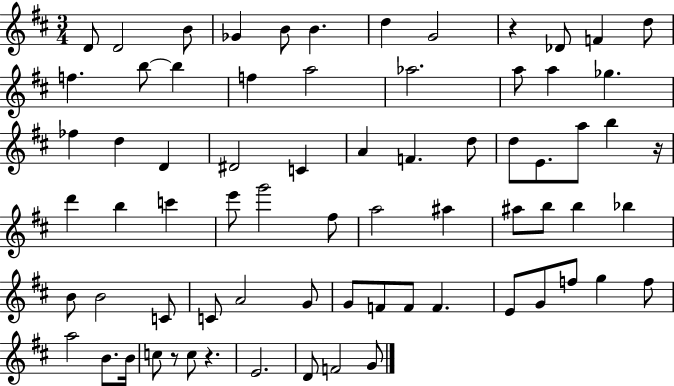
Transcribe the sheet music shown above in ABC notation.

X:1
T:
M:3/4
L:1/8
K:D
D D4 B | _G2 B B3 | d2 G4 | z2 _D =F2 =d |
=f3 b- b2 | =f2 a4 | _a6 | a a2 _g3 |
_f2 d2 D2 | ^D4 =C2 | A2 =F3 d | d E3/2 a b2 z/2 |
d'2 b2 =c'2 | e' g'4 f | a4 ^a2 | ^a b b2 _b2 |
B B4 =C | =C A4 G | G =F =F =F3 | E G =f g2 =f |
a4 B3/2 B/2 | =c z =c z3 | E6 | D =F4 G |]